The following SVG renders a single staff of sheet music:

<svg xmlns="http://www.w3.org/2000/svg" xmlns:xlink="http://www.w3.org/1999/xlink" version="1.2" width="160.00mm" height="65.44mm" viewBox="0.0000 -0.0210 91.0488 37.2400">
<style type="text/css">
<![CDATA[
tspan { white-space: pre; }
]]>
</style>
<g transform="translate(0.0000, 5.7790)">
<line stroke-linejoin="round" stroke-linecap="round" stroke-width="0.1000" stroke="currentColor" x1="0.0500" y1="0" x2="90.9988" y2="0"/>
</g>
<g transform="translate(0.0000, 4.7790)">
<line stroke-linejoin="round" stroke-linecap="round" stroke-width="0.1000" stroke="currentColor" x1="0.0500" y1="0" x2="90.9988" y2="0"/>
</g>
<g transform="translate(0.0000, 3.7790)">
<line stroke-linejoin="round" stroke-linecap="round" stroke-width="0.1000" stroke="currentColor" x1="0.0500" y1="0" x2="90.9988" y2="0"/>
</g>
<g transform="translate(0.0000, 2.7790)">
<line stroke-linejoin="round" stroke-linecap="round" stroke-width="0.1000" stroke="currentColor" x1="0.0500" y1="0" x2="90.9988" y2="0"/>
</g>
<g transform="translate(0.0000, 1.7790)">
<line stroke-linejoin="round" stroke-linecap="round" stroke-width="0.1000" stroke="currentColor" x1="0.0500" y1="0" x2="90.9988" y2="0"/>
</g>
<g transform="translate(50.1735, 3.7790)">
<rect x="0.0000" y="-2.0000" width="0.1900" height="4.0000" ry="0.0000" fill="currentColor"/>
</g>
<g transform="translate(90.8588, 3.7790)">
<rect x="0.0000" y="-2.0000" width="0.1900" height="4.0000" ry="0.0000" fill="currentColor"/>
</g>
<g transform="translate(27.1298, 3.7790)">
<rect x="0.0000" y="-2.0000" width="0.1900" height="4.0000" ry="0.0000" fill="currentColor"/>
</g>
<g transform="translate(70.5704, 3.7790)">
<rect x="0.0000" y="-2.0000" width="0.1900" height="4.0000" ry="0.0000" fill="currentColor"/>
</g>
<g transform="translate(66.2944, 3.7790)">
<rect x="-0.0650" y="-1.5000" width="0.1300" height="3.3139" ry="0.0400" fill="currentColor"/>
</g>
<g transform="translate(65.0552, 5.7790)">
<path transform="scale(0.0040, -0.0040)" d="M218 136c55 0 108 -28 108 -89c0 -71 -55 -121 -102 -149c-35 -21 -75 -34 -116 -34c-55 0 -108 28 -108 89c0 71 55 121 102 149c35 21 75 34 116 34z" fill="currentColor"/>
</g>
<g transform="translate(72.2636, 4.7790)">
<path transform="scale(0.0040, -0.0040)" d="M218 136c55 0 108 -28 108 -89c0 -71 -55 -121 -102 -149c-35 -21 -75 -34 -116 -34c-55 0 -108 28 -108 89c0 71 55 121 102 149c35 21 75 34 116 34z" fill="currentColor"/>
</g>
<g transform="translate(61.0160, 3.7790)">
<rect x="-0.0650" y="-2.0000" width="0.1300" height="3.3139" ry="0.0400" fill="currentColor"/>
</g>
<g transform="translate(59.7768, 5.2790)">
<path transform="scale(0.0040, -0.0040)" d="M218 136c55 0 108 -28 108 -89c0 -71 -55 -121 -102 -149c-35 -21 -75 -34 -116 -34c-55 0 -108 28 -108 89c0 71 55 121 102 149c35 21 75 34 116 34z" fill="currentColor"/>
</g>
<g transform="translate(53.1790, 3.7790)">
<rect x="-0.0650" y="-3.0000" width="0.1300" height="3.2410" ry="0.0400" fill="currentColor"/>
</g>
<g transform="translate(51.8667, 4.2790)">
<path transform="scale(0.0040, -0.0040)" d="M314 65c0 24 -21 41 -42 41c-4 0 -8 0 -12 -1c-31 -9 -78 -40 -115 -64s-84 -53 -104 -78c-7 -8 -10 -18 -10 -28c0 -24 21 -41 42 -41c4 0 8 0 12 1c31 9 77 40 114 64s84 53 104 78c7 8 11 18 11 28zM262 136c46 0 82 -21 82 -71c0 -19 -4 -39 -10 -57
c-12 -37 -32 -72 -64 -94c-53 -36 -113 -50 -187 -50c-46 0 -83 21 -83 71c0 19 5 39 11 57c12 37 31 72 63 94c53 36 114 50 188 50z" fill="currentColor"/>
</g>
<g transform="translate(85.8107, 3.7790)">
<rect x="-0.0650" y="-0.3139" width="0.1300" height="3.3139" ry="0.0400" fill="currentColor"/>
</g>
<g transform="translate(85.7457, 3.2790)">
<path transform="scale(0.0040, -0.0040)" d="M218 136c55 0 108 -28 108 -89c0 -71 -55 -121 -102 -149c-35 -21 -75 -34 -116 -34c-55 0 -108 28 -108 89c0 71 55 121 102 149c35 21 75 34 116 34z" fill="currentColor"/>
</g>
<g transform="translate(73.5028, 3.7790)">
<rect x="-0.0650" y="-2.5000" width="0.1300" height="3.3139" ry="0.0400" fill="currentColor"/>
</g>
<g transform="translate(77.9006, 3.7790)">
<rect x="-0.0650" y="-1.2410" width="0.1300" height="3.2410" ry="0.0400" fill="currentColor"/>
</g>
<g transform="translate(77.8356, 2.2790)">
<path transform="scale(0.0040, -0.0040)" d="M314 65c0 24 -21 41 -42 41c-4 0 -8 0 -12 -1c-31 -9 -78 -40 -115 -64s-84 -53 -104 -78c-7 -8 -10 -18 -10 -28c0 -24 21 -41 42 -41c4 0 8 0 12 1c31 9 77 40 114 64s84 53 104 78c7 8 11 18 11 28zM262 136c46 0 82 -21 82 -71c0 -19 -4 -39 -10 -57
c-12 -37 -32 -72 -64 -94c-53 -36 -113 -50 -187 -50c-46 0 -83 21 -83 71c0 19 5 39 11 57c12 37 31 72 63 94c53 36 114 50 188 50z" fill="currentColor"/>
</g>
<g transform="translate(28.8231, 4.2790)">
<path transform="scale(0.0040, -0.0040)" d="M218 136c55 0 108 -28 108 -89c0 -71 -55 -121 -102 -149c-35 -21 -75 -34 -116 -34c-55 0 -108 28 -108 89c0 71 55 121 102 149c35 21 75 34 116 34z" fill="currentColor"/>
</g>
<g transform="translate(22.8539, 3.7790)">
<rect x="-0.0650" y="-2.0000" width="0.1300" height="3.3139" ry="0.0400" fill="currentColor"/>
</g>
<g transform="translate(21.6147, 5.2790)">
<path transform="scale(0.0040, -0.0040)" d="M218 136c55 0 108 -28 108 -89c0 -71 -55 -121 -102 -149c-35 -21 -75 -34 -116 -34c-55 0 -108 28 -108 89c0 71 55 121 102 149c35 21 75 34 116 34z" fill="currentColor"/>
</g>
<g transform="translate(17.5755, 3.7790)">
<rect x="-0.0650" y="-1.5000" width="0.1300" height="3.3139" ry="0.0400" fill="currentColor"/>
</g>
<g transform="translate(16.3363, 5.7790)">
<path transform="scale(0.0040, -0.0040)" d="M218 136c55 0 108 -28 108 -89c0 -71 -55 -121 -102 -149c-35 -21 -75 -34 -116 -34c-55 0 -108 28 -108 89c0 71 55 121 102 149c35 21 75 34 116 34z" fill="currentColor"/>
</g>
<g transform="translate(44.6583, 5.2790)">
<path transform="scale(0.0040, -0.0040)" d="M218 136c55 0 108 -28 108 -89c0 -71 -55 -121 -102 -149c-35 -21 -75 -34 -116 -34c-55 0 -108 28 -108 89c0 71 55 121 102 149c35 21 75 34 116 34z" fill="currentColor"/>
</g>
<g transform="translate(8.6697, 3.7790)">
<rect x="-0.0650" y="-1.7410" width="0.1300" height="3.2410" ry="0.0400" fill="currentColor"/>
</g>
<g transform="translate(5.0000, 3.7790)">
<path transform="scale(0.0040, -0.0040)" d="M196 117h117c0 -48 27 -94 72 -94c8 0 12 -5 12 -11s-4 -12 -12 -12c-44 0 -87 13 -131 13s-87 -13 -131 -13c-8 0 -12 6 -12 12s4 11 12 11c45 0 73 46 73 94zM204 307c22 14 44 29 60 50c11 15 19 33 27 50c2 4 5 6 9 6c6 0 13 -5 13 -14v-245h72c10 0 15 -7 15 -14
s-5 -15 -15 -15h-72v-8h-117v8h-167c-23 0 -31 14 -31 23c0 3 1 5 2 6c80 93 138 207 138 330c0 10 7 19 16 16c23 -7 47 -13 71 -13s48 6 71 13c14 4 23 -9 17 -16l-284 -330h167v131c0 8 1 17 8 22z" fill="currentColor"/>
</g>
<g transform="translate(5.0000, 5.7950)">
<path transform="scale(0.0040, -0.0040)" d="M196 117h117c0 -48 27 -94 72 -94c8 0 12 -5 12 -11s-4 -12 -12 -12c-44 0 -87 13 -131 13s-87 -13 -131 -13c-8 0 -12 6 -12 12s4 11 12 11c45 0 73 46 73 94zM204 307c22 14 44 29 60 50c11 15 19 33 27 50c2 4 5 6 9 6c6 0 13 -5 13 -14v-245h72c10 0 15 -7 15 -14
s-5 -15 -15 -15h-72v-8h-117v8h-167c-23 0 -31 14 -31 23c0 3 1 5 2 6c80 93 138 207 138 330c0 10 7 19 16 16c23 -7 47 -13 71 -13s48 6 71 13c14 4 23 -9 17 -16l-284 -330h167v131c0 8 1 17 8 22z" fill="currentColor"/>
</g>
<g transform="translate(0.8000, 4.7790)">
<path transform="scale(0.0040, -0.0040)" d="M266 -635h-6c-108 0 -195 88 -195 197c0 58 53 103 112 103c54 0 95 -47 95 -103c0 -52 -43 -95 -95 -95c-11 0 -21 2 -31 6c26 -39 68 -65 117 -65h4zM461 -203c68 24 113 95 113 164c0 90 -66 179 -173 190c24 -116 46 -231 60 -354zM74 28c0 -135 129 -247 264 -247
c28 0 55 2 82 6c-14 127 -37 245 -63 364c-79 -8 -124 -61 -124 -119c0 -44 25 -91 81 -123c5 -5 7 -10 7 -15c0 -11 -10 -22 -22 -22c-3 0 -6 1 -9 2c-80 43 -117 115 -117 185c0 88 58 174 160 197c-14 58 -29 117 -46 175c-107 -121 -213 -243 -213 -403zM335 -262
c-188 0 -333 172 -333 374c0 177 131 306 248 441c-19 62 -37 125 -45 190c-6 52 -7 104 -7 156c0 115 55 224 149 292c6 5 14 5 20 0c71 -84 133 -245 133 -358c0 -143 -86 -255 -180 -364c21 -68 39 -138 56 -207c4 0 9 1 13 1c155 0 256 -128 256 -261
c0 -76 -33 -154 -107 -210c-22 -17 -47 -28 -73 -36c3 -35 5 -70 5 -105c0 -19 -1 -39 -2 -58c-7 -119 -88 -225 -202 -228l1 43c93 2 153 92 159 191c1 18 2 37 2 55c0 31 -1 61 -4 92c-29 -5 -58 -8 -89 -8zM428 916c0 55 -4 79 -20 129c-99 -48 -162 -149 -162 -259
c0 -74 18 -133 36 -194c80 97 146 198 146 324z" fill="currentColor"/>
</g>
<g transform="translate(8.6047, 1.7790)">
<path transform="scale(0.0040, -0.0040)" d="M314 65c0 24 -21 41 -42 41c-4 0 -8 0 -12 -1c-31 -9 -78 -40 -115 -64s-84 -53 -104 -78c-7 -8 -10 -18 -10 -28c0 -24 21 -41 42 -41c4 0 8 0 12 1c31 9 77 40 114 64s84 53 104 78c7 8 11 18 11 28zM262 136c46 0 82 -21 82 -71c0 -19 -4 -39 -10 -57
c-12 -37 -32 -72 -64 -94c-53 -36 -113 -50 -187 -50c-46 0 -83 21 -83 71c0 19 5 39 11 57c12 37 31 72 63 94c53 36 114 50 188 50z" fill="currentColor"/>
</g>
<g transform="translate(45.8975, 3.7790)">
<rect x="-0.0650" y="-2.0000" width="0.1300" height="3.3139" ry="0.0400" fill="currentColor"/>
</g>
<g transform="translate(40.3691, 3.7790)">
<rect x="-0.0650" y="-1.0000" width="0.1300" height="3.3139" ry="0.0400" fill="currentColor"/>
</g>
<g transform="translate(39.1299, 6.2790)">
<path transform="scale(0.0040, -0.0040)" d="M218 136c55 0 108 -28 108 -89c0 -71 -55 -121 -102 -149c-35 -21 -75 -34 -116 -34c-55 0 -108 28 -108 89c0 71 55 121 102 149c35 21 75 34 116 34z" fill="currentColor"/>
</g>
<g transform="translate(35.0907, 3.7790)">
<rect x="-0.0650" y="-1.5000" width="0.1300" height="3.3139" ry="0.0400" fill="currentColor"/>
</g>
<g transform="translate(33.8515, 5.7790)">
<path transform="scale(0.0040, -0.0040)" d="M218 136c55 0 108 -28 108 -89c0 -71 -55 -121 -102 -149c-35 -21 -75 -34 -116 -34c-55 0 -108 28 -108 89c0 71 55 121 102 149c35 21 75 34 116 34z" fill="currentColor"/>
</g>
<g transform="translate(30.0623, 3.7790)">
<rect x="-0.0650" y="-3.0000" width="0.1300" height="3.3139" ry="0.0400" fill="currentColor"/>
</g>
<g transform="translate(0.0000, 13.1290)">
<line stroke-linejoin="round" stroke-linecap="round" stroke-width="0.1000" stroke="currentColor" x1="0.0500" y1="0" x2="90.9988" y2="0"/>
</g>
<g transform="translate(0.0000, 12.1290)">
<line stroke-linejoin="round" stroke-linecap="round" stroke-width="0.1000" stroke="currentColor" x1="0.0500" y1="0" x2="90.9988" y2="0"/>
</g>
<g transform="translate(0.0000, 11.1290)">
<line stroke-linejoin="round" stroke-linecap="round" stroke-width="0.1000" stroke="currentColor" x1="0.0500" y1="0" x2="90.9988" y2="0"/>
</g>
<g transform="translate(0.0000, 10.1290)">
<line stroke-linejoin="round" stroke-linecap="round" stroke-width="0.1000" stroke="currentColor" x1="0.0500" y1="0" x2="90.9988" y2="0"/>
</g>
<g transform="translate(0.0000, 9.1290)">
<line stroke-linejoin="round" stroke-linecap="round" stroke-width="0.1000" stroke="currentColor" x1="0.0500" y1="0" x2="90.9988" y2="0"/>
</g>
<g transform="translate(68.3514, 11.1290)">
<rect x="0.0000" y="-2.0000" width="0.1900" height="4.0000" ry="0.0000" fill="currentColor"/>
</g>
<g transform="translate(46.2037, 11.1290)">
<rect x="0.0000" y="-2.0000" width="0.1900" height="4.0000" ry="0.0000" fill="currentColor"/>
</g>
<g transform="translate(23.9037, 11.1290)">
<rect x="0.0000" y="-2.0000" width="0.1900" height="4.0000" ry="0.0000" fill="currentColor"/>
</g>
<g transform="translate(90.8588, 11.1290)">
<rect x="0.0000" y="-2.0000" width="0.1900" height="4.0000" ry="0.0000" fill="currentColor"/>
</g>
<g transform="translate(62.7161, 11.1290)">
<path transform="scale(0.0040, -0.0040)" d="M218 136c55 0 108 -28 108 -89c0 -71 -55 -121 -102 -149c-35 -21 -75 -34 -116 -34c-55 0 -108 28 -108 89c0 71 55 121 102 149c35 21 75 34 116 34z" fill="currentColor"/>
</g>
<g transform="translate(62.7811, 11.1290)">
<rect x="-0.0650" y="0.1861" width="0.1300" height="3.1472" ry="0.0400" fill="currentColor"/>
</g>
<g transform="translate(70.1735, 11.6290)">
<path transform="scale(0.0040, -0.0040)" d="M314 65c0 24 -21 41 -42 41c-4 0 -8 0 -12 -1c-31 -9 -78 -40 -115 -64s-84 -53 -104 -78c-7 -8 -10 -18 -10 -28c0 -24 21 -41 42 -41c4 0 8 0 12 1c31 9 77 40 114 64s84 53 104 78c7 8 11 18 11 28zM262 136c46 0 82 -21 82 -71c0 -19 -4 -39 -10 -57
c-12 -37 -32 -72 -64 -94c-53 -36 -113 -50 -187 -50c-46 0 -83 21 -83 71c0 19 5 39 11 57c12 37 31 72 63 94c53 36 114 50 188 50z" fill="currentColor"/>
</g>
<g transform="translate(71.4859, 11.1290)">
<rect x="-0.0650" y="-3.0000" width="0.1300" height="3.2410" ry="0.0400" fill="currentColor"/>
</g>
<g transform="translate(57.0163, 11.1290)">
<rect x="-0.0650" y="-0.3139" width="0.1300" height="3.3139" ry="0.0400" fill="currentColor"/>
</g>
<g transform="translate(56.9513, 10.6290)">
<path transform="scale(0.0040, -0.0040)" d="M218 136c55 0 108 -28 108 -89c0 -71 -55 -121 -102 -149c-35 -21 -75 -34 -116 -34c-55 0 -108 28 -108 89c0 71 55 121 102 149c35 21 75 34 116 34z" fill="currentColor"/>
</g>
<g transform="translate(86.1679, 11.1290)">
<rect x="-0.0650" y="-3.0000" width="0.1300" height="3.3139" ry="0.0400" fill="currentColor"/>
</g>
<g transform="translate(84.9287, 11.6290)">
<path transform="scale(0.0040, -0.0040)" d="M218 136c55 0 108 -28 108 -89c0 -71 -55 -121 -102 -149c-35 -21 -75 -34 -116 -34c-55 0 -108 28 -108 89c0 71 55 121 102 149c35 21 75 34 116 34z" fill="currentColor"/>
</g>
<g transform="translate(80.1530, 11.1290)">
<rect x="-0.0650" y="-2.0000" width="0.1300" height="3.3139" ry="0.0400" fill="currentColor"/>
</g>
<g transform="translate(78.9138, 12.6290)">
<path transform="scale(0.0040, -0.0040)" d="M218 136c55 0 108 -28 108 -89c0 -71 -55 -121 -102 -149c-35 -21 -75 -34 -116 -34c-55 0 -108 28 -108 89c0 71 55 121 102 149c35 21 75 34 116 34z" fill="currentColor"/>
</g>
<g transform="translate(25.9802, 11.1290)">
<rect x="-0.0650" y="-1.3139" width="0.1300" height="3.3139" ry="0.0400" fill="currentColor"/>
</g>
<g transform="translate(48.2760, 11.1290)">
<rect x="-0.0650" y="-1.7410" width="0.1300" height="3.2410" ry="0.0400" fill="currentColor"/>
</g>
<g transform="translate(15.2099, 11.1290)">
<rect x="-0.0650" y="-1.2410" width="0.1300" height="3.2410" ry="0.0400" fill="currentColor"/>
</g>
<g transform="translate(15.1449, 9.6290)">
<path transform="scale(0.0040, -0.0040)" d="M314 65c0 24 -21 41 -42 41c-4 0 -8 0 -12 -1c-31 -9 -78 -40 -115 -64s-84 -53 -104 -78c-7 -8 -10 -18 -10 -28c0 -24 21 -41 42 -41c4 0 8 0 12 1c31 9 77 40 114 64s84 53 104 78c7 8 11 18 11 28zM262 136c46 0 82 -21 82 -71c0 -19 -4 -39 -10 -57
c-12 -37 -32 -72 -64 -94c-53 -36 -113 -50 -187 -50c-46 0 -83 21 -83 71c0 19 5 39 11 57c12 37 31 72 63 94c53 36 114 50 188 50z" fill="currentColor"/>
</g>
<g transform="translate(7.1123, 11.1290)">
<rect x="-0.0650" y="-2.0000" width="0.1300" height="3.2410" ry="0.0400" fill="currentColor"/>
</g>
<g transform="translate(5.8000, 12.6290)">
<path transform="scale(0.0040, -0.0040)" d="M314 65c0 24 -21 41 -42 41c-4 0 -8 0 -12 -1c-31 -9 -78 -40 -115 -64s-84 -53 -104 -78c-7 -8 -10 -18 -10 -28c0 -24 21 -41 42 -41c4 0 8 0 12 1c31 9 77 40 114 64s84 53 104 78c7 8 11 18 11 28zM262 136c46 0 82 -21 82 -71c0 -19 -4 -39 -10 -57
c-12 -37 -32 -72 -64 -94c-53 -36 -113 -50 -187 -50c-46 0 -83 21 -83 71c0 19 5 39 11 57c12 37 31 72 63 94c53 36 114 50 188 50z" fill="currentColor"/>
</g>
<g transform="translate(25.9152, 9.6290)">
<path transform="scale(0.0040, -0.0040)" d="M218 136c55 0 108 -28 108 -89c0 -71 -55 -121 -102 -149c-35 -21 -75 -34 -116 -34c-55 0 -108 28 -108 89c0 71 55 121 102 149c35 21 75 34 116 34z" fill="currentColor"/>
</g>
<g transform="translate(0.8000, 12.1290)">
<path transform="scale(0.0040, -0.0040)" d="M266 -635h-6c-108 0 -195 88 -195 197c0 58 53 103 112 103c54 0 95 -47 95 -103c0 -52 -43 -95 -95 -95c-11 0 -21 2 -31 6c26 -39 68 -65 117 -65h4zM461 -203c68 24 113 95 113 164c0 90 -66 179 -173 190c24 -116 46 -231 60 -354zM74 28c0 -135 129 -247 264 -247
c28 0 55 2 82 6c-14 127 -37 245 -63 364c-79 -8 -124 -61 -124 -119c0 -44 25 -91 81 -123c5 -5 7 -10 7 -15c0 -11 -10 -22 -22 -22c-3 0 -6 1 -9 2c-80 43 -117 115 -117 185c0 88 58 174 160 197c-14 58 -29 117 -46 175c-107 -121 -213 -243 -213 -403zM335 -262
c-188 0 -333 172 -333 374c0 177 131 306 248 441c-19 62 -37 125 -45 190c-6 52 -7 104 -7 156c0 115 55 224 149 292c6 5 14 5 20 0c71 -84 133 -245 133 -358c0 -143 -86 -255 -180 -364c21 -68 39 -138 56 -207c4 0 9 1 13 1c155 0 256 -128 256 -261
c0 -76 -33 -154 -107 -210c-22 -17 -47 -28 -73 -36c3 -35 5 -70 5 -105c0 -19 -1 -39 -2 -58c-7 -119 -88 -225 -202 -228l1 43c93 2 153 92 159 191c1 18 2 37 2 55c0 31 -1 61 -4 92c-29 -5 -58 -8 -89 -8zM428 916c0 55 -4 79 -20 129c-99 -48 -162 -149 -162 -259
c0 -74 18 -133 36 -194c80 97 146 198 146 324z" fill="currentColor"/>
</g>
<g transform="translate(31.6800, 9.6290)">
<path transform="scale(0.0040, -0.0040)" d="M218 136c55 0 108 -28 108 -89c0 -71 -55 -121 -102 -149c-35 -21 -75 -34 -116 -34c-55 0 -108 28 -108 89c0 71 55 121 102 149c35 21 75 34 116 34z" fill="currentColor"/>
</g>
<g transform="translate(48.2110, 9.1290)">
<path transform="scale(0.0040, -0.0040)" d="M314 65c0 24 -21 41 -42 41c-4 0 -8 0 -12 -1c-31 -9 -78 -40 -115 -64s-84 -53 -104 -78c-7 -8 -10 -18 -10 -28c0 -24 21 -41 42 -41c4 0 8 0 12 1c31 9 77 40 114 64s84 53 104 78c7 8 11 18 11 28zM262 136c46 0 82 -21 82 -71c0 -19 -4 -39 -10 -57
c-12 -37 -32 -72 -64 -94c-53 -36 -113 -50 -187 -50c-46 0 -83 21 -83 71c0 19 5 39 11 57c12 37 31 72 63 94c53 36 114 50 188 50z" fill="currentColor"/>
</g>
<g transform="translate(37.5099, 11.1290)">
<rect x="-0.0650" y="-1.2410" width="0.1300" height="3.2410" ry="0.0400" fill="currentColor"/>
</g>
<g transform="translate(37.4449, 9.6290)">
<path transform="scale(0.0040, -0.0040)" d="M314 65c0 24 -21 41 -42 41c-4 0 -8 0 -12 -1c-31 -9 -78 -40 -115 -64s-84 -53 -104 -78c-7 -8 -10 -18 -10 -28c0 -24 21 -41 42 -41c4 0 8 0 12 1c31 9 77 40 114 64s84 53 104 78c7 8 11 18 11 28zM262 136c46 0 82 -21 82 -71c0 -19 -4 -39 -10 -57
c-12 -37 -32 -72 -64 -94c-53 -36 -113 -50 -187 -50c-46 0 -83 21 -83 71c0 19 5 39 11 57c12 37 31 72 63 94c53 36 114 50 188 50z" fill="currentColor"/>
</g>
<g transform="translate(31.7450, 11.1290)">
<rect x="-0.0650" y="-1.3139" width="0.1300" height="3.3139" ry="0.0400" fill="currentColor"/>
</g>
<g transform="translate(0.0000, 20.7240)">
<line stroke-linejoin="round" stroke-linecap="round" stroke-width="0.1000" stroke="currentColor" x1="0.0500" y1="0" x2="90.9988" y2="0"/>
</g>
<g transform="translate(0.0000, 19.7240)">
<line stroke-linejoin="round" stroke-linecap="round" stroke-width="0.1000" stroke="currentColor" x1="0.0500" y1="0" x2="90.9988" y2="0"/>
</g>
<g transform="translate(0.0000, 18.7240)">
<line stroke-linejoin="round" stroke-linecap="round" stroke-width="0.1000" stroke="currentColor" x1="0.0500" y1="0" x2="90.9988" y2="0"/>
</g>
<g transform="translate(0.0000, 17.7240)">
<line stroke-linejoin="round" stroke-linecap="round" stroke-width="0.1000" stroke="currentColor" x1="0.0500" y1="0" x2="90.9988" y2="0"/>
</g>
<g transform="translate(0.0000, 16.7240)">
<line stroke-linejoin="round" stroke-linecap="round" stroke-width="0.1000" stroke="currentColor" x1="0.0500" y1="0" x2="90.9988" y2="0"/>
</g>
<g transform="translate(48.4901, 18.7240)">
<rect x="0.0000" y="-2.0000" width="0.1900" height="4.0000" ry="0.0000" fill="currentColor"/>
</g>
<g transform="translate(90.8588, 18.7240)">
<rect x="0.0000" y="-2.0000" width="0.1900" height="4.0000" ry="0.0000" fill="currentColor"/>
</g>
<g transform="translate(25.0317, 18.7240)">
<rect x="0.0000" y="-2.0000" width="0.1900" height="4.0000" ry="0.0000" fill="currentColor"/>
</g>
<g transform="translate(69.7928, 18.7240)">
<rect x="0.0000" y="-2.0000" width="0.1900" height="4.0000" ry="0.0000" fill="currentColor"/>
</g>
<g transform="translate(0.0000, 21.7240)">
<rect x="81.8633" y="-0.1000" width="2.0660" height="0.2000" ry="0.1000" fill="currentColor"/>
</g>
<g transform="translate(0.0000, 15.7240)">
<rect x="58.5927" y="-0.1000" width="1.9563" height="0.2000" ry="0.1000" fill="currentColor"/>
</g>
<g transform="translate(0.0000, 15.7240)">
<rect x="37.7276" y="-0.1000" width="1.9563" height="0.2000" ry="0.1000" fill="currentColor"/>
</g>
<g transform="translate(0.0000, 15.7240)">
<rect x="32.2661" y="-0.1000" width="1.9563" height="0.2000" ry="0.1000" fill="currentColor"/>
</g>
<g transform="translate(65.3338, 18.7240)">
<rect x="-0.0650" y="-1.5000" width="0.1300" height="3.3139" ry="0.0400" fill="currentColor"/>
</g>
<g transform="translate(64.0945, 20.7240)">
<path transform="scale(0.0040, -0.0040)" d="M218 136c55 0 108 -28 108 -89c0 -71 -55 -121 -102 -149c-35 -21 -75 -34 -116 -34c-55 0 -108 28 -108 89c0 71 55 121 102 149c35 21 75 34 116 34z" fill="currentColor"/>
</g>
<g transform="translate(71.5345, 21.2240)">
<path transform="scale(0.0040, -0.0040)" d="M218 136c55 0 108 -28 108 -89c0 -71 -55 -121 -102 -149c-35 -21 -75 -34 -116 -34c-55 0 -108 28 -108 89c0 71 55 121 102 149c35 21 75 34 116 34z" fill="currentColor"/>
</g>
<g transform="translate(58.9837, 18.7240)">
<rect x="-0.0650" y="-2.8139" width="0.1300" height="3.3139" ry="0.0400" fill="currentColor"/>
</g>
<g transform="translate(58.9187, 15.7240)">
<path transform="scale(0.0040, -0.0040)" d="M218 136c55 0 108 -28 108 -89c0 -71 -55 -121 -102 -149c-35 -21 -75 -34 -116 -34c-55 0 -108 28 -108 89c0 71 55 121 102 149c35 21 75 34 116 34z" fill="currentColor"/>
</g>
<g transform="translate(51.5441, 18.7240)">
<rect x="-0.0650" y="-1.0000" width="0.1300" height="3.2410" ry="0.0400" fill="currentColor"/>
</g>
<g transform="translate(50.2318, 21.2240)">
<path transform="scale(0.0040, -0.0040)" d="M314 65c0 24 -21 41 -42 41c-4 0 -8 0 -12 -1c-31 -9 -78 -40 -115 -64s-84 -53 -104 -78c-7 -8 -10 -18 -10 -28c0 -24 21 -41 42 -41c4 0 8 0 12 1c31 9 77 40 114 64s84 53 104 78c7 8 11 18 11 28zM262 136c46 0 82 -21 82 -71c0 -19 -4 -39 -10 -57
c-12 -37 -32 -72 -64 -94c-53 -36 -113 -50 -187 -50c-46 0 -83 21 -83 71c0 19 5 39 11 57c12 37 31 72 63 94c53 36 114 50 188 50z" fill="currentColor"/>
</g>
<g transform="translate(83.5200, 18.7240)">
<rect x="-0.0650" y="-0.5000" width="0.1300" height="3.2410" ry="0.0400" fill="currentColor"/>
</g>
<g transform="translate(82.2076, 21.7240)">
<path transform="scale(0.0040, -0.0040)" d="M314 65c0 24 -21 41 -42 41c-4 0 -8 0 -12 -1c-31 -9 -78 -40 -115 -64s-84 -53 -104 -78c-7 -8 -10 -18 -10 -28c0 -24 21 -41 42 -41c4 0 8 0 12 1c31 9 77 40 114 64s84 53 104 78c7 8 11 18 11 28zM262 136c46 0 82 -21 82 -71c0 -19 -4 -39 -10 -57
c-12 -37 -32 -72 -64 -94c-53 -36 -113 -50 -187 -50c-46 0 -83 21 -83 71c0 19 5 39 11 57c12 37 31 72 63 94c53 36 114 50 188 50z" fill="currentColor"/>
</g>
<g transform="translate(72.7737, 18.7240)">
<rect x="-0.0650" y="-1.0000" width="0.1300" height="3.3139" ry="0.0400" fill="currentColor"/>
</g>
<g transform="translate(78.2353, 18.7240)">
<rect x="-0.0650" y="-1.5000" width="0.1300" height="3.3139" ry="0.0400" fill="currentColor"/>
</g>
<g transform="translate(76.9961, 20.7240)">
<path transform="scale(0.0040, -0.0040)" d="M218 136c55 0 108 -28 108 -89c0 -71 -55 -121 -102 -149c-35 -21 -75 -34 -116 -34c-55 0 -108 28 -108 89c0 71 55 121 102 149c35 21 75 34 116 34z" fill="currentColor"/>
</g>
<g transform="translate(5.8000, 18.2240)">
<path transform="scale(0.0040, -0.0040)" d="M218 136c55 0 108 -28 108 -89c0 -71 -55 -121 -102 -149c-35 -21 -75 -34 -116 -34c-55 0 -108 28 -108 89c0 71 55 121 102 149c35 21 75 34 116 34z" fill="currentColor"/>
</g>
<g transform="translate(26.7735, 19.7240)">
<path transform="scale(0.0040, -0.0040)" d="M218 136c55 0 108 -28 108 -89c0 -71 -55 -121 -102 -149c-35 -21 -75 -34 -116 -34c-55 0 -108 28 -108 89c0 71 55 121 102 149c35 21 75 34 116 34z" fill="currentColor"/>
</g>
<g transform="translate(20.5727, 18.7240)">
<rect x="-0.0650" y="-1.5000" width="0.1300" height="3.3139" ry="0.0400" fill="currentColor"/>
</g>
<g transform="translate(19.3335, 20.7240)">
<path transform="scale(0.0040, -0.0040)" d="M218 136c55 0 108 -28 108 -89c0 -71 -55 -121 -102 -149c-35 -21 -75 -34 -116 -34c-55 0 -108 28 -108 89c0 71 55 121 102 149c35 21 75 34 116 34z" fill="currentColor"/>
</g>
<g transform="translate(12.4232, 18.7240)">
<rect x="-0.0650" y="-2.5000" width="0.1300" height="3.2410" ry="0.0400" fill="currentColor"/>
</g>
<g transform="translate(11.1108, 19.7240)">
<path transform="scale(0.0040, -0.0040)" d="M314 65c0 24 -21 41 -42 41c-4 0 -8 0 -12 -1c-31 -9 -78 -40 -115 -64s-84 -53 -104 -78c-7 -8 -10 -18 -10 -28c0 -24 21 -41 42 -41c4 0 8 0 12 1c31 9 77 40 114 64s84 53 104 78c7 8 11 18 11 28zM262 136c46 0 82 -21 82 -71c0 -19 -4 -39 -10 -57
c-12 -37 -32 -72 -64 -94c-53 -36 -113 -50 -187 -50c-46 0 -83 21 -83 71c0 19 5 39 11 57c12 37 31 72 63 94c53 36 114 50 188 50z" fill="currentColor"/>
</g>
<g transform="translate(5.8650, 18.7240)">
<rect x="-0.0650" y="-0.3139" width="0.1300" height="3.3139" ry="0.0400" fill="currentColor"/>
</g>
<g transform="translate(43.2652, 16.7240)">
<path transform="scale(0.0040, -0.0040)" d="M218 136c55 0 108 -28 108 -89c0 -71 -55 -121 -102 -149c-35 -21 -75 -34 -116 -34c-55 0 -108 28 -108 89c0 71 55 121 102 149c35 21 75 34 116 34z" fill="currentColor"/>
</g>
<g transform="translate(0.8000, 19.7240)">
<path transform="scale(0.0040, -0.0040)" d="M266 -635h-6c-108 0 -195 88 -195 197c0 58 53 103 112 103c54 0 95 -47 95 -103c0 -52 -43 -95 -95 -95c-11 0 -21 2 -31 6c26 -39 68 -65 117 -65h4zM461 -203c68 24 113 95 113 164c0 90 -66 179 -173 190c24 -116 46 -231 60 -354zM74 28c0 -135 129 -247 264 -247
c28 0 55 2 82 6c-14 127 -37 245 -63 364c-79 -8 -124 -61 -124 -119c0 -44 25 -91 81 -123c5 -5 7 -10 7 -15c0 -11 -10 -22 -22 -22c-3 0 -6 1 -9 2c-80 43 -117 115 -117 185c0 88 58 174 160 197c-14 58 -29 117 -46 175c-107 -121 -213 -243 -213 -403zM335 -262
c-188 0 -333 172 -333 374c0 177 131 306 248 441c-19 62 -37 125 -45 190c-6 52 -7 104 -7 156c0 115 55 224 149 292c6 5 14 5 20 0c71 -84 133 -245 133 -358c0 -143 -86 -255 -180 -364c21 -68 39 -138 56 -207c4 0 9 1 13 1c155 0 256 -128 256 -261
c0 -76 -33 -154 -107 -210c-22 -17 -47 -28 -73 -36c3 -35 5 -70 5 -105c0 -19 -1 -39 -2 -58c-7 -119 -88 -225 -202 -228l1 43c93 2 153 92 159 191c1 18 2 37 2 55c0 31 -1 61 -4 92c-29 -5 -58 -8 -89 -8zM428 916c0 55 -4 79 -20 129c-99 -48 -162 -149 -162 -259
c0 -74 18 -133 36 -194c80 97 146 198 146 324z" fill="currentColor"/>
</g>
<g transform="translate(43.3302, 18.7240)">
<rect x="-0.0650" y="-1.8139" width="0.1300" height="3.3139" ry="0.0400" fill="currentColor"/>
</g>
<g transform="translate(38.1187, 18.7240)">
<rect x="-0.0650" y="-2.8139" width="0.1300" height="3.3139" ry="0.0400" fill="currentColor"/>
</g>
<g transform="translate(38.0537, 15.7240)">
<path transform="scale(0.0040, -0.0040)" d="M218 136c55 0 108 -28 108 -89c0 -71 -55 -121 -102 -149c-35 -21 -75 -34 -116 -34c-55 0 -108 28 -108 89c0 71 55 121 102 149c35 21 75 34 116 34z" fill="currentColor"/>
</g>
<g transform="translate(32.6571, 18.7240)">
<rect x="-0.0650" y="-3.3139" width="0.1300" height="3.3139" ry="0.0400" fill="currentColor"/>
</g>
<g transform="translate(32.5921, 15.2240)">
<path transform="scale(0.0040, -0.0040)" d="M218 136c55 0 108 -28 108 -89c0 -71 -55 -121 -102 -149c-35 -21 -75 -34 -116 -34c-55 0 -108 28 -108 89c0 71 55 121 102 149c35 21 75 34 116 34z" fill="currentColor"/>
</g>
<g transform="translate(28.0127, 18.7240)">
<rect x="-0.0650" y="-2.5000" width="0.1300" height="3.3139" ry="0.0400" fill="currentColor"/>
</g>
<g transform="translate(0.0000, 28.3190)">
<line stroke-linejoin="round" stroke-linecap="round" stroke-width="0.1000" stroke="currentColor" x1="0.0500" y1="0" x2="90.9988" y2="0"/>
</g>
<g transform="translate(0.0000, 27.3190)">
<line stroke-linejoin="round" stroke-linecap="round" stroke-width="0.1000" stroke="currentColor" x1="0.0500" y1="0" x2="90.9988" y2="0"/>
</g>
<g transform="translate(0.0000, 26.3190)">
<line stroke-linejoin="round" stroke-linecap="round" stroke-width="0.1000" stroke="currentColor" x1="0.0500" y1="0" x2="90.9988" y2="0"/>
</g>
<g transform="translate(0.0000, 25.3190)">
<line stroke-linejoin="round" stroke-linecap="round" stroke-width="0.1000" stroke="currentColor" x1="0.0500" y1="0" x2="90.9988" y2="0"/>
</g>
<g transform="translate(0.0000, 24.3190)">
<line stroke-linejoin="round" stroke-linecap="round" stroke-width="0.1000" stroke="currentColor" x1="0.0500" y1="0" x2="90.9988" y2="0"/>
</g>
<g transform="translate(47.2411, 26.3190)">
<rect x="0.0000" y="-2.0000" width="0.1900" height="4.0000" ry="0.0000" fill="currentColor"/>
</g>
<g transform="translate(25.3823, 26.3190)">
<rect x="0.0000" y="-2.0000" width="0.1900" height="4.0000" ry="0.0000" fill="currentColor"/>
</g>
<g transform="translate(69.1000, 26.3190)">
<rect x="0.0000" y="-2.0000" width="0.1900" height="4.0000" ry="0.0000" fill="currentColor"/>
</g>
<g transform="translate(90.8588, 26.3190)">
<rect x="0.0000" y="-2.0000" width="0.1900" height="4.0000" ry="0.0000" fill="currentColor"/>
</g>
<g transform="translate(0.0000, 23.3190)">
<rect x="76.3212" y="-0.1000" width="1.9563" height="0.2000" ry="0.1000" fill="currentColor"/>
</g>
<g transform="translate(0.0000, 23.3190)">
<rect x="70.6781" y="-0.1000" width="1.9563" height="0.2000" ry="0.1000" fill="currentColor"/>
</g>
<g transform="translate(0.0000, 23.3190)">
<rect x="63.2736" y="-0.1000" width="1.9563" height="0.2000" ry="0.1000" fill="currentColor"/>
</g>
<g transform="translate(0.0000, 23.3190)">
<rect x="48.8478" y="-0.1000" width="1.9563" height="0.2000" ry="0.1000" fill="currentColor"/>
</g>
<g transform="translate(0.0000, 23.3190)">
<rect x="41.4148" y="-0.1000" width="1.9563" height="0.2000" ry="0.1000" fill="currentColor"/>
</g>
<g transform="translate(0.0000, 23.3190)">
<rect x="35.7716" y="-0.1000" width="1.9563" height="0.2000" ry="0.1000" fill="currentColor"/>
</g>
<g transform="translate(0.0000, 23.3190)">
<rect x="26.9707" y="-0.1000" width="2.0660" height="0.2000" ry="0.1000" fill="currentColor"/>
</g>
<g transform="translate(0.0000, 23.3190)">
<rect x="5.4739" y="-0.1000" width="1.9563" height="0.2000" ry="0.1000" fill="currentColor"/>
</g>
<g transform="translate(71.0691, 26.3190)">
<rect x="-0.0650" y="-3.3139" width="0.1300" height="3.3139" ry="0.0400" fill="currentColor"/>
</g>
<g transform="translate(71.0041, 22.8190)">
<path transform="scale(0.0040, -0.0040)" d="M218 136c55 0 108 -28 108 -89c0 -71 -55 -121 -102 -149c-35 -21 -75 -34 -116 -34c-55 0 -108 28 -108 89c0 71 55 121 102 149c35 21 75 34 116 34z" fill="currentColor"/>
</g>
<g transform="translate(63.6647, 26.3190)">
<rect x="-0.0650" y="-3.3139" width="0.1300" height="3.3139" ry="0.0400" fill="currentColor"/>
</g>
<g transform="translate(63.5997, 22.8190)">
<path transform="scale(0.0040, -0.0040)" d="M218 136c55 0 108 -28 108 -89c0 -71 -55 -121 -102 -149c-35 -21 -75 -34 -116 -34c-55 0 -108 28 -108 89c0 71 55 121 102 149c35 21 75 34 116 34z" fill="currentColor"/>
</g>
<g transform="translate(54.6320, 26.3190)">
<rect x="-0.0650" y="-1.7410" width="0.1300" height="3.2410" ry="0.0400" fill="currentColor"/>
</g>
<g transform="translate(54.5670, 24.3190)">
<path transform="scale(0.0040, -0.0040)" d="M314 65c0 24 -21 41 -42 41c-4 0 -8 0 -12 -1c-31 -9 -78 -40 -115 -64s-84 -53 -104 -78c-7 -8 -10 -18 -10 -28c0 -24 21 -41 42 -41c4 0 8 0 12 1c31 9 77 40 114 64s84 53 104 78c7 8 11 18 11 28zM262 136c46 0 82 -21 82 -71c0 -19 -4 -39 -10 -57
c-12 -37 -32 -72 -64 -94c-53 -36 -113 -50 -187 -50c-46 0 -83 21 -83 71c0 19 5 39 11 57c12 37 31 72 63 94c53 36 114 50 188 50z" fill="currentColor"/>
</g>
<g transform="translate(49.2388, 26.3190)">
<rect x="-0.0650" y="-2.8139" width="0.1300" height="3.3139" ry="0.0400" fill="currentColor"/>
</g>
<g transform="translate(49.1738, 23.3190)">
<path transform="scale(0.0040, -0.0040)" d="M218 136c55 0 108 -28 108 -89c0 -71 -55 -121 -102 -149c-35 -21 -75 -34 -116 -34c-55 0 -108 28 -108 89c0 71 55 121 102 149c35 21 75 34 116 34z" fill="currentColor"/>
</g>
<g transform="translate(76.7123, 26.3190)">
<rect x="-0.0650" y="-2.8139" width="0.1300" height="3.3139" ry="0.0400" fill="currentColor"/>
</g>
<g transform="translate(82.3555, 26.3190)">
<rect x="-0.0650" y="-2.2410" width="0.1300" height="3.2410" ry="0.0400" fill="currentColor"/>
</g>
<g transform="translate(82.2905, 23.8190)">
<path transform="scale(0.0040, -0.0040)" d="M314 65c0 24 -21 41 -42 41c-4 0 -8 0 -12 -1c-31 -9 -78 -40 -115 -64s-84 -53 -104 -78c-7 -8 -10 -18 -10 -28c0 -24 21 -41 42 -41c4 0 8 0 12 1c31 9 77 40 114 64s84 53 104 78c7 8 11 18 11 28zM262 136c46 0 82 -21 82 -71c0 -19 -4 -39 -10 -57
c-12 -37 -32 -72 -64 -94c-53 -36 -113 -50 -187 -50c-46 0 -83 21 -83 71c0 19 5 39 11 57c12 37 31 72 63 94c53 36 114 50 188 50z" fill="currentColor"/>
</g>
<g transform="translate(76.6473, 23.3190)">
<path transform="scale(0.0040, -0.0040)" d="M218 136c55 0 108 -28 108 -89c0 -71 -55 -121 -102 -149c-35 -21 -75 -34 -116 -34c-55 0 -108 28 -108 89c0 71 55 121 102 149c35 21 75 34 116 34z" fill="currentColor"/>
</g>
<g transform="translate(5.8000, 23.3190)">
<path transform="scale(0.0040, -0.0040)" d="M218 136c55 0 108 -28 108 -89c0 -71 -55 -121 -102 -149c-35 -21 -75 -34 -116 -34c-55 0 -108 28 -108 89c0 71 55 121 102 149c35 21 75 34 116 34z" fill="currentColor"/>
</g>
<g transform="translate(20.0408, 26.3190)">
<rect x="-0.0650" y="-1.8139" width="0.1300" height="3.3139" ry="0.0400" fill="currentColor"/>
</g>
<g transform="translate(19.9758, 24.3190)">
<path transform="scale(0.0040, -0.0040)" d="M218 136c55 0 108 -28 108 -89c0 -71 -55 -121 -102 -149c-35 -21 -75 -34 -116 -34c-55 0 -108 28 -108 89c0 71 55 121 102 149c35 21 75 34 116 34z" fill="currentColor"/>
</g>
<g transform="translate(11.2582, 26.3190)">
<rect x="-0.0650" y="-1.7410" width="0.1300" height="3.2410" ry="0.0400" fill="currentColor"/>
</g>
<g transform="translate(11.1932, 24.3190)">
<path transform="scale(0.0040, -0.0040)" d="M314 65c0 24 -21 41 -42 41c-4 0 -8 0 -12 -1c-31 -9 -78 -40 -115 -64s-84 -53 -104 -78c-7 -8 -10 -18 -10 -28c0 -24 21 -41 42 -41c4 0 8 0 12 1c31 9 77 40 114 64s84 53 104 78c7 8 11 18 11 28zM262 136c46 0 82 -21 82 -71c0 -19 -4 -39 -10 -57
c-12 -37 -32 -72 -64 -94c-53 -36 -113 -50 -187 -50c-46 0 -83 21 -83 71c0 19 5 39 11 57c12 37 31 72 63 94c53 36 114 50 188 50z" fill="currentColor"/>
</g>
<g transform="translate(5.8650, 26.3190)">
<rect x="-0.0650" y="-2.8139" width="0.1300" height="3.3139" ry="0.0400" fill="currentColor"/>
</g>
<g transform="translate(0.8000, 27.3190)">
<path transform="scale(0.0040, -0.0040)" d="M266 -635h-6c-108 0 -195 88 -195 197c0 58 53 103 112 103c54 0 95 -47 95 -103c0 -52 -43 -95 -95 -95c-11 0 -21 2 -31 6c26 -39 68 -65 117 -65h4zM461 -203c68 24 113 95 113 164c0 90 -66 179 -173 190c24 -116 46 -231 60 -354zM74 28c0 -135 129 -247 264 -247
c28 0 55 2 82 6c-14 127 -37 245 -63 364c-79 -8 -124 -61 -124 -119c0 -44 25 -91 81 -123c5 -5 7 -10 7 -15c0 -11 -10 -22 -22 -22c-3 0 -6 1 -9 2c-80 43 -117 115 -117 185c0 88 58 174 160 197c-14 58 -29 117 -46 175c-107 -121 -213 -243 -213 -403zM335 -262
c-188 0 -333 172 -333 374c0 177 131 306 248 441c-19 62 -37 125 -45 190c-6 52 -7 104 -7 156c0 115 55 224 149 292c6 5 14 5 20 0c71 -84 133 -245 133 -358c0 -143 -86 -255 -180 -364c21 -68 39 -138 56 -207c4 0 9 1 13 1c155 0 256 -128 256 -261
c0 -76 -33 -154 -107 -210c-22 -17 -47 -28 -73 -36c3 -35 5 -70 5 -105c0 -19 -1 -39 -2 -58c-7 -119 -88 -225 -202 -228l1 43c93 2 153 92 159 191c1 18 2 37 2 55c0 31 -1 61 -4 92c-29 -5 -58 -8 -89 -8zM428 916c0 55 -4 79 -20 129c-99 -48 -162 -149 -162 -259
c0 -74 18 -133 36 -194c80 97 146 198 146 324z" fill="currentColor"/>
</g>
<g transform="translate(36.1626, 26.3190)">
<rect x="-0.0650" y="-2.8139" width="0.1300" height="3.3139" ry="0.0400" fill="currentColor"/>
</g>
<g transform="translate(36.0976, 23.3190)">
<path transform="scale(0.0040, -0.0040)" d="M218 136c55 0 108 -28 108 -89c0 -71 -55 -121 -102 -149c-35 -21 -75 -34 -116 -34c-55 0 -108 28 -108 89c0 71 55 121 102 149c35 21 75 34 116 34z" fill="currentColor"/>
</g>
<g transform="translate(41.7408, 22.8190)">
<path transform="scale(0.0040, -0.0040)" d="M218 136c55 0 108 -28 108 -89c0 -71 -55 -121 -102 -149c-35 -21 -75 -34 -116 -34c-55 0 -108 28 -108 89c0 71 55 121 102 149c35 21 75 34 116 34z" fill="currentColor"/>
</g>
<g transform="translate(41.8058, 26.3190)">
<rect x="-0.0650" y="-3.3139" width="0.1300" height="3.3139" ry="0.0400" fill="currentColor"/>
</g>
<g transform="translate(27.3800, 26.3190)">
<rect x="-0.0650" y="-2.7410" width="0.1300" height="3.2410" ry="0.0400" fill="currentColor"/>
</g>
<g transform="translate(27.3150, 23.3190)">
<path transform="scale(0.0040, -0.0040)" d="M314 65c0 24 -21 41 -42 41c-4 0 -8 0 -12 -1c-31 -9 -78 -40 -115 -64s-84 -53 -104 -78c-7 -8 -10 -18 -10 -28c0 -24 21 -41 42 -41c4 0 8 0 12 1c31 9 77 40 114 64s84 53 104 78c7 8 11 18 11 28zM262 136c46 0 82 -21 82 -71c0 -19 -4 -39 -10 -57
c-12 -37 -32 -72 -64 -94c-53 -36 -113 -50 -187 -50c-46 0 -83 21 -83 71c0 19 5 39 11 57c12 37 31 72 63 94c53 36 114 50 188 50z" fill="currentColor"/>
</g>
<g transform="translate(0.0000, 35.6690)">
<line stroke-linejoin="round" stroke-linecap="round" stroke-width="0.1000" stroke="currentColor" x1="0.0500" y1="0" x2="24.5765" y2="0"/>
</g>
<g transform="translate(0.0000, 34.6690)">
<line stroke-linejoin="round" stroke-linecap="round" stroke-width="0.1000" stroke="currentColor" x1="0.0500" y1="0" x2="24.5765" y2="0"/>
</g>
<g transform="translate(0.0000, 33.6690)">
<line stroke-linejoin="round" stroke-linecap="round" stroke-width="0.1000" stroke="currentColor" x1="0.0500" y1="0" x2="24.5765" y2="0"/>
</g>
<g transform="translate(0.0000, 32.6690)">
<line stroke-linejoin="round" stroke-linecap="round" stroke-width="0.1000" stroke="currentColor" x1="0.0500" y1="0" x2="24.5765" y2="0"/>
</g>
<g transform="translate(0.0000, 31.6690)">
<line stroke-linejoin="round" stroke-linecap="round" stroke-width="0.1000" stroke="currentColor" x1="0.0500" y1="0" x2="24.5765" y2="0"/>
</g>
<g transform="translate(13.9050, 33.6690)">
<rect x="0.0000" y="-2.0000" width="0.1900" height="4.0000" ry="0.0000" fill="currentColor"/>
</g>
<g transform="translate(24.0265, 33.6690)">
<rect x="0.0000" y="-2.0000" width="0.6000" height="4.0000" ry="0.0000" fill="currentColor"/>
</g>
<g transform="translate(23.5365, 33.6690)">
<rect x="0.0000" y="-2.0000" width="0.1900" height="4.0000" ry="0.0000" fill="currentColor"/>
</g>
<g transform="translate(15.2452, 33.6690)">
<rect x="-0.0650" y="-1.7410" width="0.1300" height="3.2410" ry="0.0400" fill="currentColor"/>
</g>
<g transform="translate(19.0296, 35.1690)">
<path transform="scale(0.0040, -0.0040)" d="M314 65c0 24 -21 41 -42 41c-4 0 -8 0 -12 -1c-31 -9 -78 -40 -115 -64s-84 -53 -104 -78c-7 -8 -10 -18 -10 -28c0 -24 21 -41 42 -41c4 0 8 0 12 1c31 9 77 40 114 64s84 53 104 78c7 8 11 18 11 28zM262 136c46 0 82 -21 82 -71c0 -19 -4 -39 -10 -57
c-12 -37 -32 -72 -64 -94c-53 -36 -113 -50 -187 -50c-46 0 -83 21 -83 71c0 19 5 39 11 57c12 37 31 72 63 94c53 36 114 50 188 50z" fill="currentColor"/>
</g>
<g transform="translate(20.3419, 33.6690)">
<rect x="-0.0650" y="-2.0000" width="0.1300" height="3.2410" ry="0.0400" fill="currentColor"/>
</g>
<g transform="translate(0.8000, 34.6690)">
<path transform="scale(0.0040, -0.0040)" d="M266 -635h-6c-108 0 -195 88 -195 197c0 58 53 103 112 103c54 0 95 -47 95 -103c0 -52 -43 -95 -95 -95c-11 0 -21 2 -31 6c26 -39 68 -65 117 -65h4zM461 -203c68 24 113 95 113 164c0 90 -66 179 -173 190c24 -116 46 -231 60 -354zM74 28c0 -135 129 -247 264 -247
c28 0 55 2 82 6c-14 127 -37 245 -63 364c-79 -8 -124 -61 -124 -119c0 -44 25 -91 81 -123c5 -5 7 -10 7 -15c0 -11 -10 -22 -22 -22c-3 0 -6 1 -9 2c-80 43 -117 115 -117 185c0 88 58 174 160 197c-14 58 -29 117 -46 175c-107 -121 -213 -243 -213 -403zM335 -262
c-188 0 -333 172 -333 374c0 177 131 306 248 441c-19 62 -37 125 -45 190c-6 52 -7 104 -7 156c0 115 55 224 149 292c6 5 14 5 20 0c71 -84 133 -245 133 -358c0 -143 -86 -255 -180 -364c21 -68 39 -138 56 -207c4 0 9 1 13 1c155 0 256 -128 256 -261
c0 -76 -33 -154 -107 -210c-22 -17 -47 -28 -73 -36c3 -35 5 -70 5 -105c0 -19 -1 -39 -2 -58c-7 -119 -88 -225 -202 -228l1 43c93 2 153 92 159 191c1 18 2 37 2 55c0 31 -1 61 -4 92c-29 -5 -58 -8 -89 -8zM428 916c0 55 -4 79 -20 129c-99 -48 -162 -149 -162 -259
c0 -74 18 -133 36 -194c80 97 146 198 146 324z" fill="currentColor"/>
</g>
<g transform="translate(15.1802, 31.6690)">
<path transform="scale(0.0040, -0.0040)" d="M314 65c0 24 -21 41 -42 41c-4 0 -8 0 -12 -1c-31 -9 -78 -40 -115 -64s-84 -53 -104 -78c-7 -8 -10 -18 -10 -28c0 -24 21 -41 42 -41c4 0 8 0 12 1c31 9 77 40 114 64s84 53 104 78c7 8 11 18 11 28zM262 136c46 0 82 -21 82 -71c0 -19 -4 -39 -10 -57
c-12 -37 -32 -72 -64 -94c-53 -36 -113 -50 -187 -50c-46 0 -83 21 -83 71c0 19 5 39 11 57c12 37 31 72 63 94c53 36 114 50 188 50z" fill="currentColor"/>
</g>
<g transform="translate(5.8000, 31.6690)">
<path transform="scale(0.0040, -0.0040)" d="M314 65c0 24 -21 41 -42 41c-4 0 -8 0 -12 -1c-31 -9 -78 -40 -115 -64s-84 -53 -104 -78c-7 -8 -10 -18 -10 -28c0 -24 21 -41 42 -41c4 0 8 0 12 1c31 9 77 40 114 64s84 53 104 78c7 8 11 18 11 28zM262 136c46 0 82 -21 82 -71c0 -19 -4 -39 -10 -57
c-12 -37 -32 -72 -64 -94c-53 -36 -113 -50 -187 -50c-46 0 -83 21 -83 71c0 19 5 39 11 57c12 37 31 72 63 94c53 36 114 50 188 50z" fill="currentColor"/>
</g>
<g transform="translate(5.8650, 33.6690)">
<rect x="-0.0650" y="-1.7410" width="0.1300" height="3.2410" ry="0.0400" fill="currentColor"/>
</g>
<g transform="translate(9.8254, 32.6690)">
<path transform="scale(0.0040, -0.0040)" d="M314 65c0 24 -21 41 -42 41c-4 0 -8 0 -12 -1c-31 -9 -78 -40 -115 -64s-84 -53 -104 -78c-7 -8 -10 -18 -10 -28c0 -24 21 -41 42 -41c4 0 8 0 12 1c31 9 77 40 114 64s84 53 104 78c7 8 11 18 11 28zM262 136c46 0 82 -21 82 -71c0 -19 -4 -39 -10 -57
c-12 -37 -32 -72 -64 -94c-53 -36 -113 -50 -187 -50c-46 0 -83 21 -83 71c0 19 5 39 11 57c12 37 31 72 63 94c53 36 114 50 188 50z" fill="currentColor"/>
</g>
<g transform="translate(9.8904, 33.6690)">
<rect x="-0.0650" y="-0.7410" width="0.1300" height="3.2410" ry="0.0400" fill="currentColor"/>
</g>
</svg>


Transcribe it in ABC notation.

X:1
T:
M:4/4
L:1/8
K:C
f4 E2 F2 | A2 E2 D2 F2 | A4 F2 E2 | G2 e4 c2 |
F4 e4 | e2 e2 e4 | f4 c2 B2 | A4 F2 A2 |
c2 G4 E2 | G2 b2 a2 f2 | D4 a2 E2 | D2 E2 C4 |
a2 f4 f2 | a4 a2 b2 | a2 f4 b2 | b2 a2 g4 |
f4 d4 | f4 F4 |]